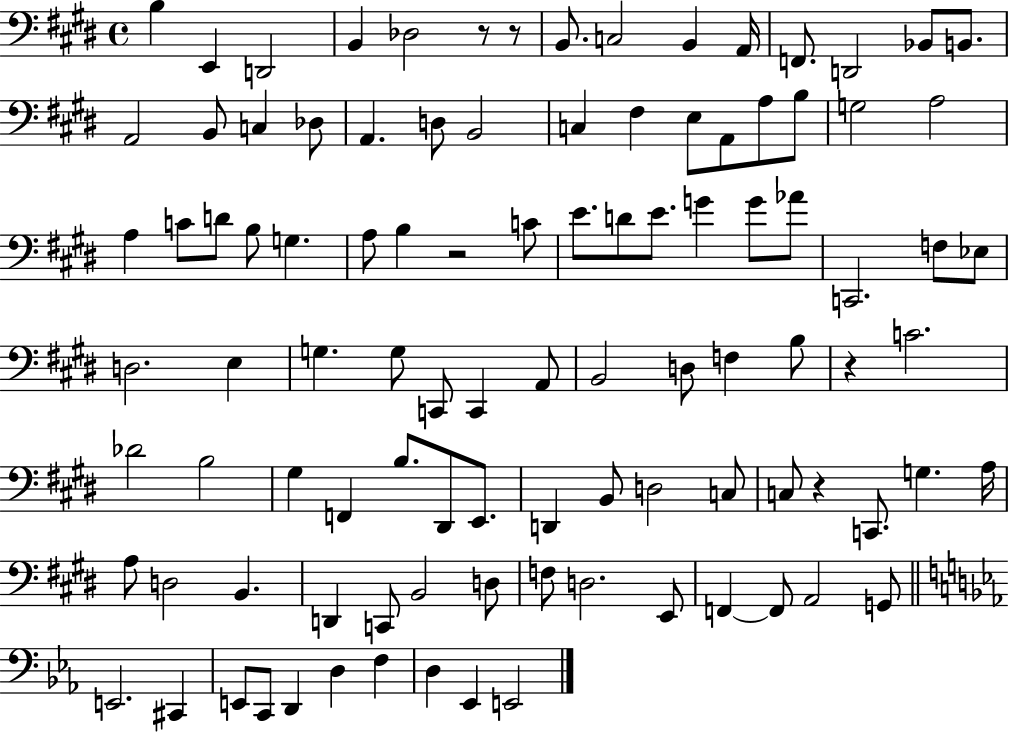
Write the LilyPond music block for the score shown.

{
  \clef bass
  \time 4/4
  \defaultTimeSignature
  \key e \major
  b4 e,4 d,2 | b,4 des2 r8 r8 | b,8. c2 b,4 a,16 | f,8. d,2 bes,8 b,8. | \break a,2 b,8 c4 des8 | a,4. d8 b,2 | c4 fis4 e8 a,8 a8 b8 | g2 a2 | \break a4 c'8 d'8 b8 g4. | a8 b4 r2 c'8 | e'8. d'8 e'8. g'4 g'8 aes'8 | c,2. f8 ees8 | \break d2. e4 | g4. g8 c,8 c,4 a,8 | b,2 d8 f4 b8 | r4 c'2. | \break des'2 b2 | gis4 f,4 b8. dis,8 e,8. | d,4 b,8 d2 c8 | c8 r4 c,8. g4. a16 | \break a8 d2 b,4. | d,4 c,8 b,2 d8 | f8 d2. e,8 | f,4~ f,8 a,2 g,8 | \break \bar "||" \break \key ees \major e,2. cis,4 | e,8 c,8 d,4 d4 f4 | d4 ees,4 e,2 | \bar "|."
}